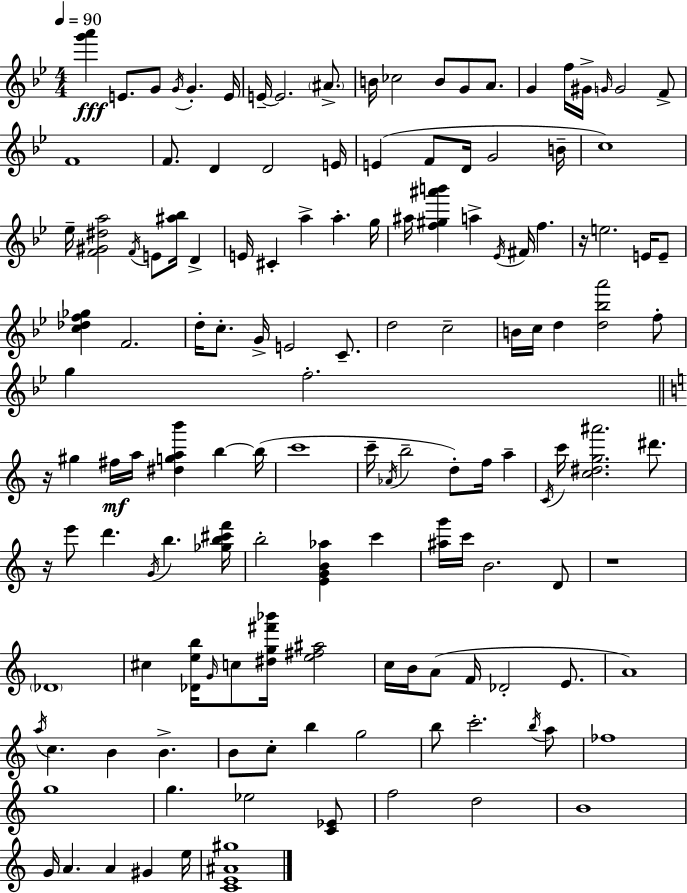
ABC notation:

X:1
T:
M:4/4
L:1/8
Q:1/4=90
K:Gm
!fff![g'a']2 =E3/2 G {/G/2} .G3 =E/2 | !tenuto!=E/2- =E6 !accent!^A3/2 | =B/2 _c4 =B G A3/2 | G2 f/2 !accent!^G/2 {=G/2} =G4 !accent!F |
F8 | F3/2 D2 D4 =E/2 | (=E2 F D/2 G4 !tenuto!=B/2 | c8) |
!tenuto!e/2 [F^G^da]4 {/F/2} =E [^ab]/2 !accent!=D2 | =E/2 .^C2 !accent!a2 .a3 g/2 | ^a/2 [f^g^a'=b']2 !accent!=a2 {/E/2} ^F/2 =f3 | z/2 =e6 =E/2 !tenuto!=E |
[c_df_g]2 F6 | .d/2 .c3/2 !accent!G/2 =E4 !tenuto!C3/2 | d4 !tenuto!c4 | =B/2 c/2 d2 [d_ba']4 .f |
g2 .f6 ||
K:C
z/2 ^g2 !mf!^f/2 a/2 [^d=gab']2 b2- (b/2 | c'8 | !tenuto!c'/2 {/_A/2} !tenuto!b4 .d) f/2 !tenuto!=a2 | {/C/2} c'/2 [c^dg^a']6 ^d'3/2 |
z/2 e' d'3 {/G/2} b3 [_gb^c'f']/2 | .b4 [EGB_a]2 c'2 | [^ag']/2 c'/2 B6 D | z8 |
_D8 | ^c2 [_Deb]/2 {G/2} =c [^dg^f'_b']/2 [e^f^a]4 | c/2 B/2 (A F/2 ._D4 E3/2 | A8) |
{/a/2} c3 B2 !accent!B3 | B .c b2 g4 | b .c'6 {/b/2} a | _f8 |
g8 | g3 _e4 [C_E] | f4 d4 | B8 |
G/2 A3 A2 ^G2 e/2 | [CE^A^g]8 |]